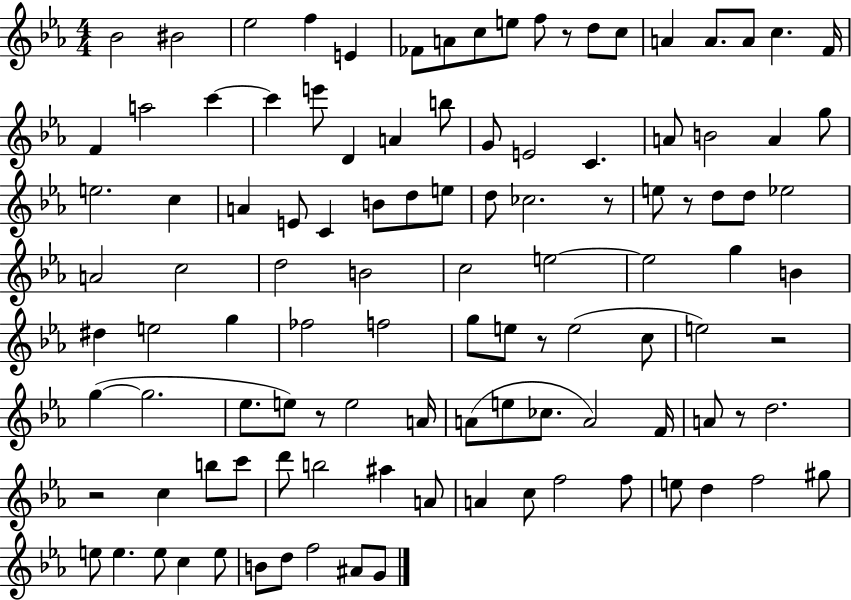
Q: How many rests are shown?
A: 8